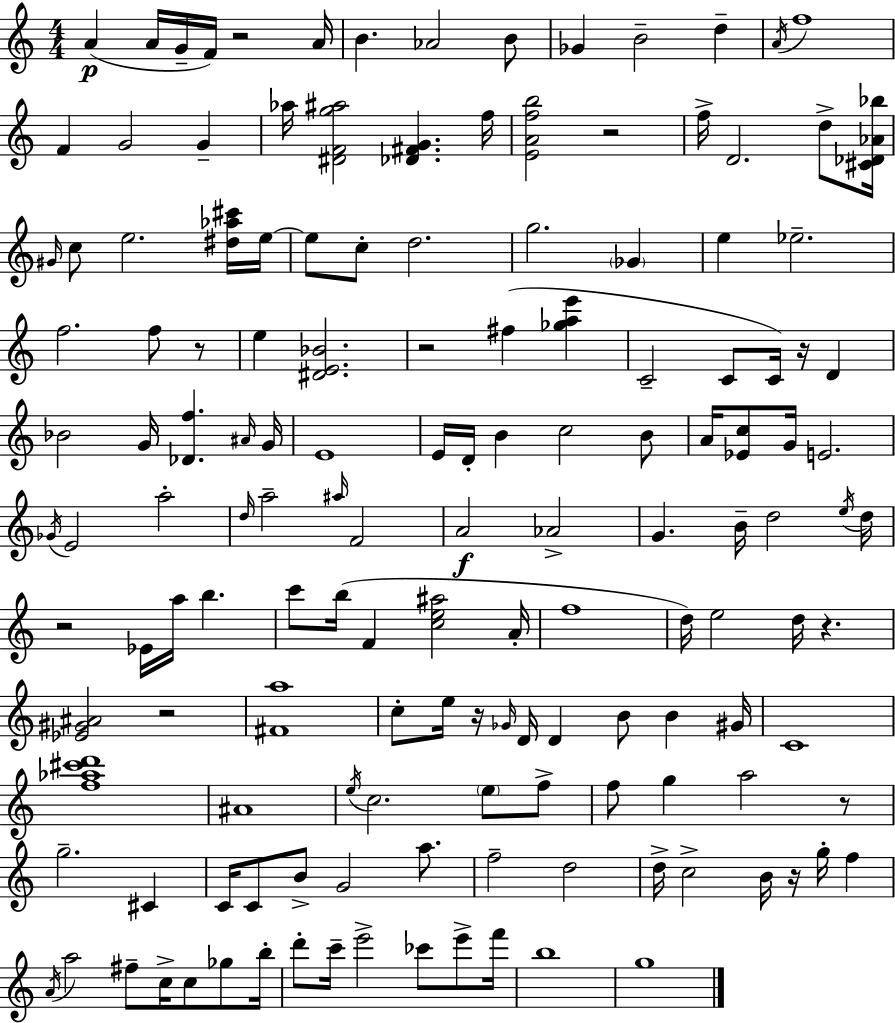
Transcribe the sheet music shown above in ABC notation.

X:1
T:
M:4/4
L:1/8
K:Am
(!p!A2 A/2 !tenuto!G/2 F/2) z4 A/2 | B3 _A4 B | _G2 !tenuto!B4 !tenuto!d2 | {/A/2} f8 |
F2 G4 !tenuto!G2 | _a/2 [^DFg^a]4 [_D^FG]3 =f/2 | [EAfb]4 z4 | !accent!f/2 D6 !accent!d [^C_D_A_b]/2 |
{^G/2} c e6 [^d_a^c']/2 e/2- | e .c d6 | g6 _G2 | e2 !tenuto!_e6 |
f6 f z | e2 [^DE_B]6 | z4 (^f2 [_gae']2 | !tenuto!C4 C C/2) z/2 D2 |
_B4 G/2 [_Df]3 {^A/2} G/2 | E8 | E/2 .D/2 B2 c4 B | A/2 [_Ec] G/2 =E6 |
{/_G/2} E4 .a4 | {d/2} !tenuto!a4 {^a/2} F4 | !f!A4 !accent!_A4 | G3 !tenuto!B/2 d4 {/e/2} d/2 |
z4 _E/2 a/2 b3 | c' (b/2 F2 [ce^a]4 .=A/2 | f8 | d/2) e4 d/2 z3 |
[_E^G^A]4 z4 | [^Fa]8 | .c e/2 z/2 {_G/2} D/2 D2 B B2 ^G/2 | C8 |
[f_a^c'd']8 | ^A8 | {/e/2} c6 e !accent!f | f g2 a4 z |
!tenuto!g6 ^C2 | C/2 C !accent!B G4 a3/2 | !tenuto!f4 d4 | !accent!d/2 !accent!c4 B/2 z/2 .g/2 f2 |
{/A/2} a4 !tenuto!^f !accent!c/2 c _g .b/2 | .d' !tenuto!c'/2 !accent!e'4 _c' !accent!e' f'/2 | b8 | g8 |]